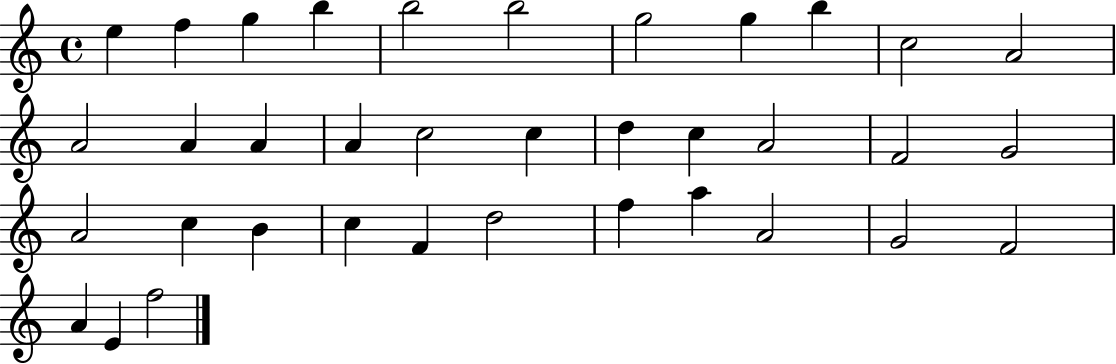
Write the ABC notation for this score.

X:1
T:
M:C
L:1/8
K:C
e2 f2 g2 b2 | b4 b4 | g4 g2 b2 | c4 A4 |
A4 A2 A2 | A2 c4 c2 | d2 c2 A4 | F4 G4 |
A4 c2 B2 | c2 F2 d4 | f2 a2 A4 | G4 F4 |
A2 E2 f4 |]